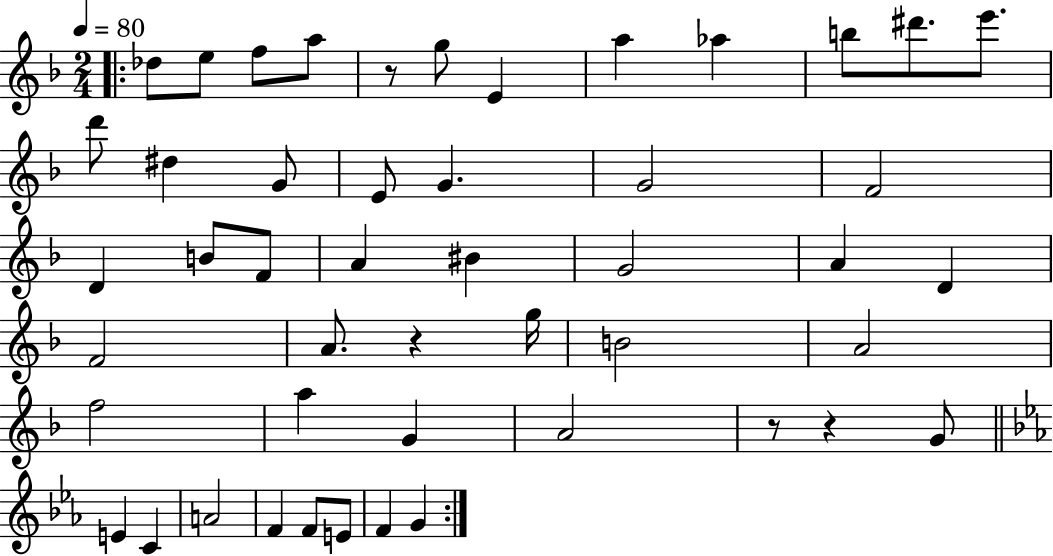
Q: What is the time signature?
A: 2/4